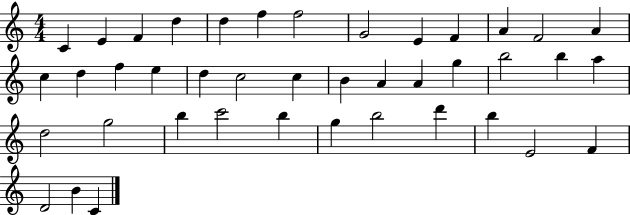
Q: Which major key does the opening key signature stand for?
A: C major